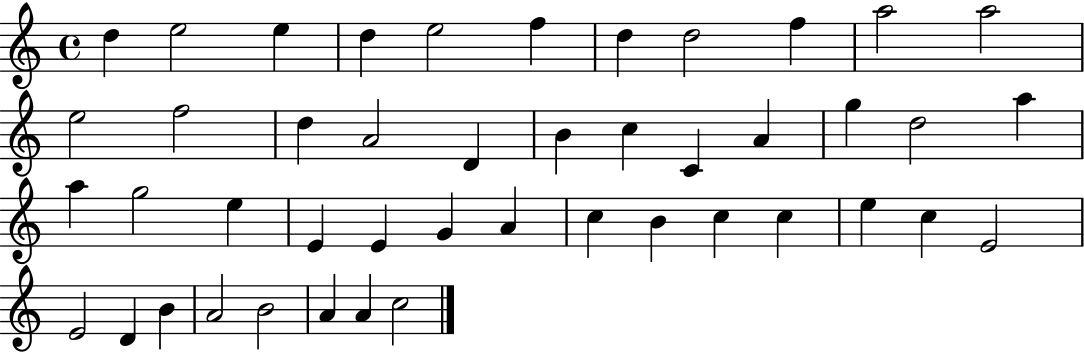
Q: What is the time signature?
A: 4/4